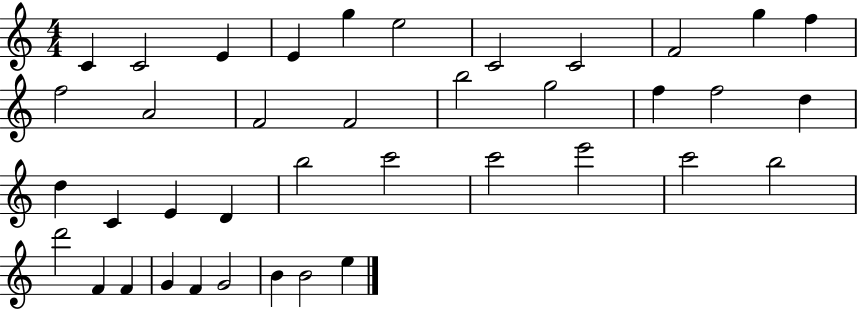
C4/q C4/h E4/q E4/q G5/q E5/h C4/h C4/h F4/h G5/q F5/q F5/h A4/h F4/h F4/h B5/h G5/h F5/q F5/h D5/q D5/q C4/q E4/q D4/q B5/h C6/h C6/h E6/h C6/h B5/h D6/h F4/q F4/q G4/q F4/q G4/h B4/q B4/h E5/q